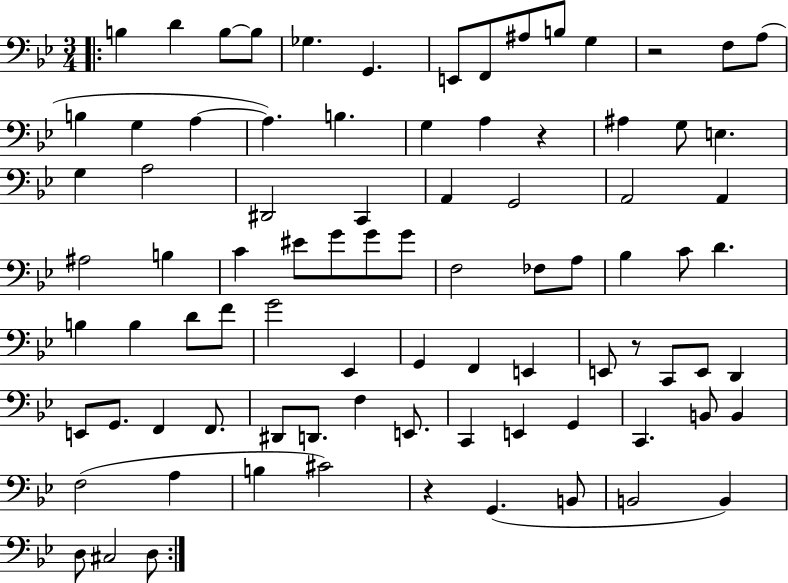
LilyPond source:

{
  \clef bass
  \numericTimeSignature
  \time 3/4
  \key bes \major
  \repeat volta 2 { \bar ".|:" b4 d'4 b8~ b8 | ges4. g,4. | e,8 f,8 ais8 b8 g4 | r2 f8 a8( | \break b4 g4 a4~ | a4.) b4. | g4 a4 r4 | ais4 g8 e4. | \break g4 a2 | dis,2 c,4 | a,4 g,2 | a,2 a,4 | \break ais2 b4 | c'4 eis'8 g'8 g'8 g'8 | f2 fes8 a8 | bes4 c'8 d'4. | \break b4 b4 d'8 f'8 | g'2 ees,4 | g,4 f,4 e,4 | e,8 r8 c,8 e,8 d,4 | \break e,8 g,8. f,4 f,8. | dis,8 d,8. f4 e,8. | c,4 e,4 g,4 | c,4. b,8 b,4 | \break f2( a4 | b4 cis'2) | r4 g,4.( b,8 | b,2 b,4) | \break d8 cis2 d8 | }
}